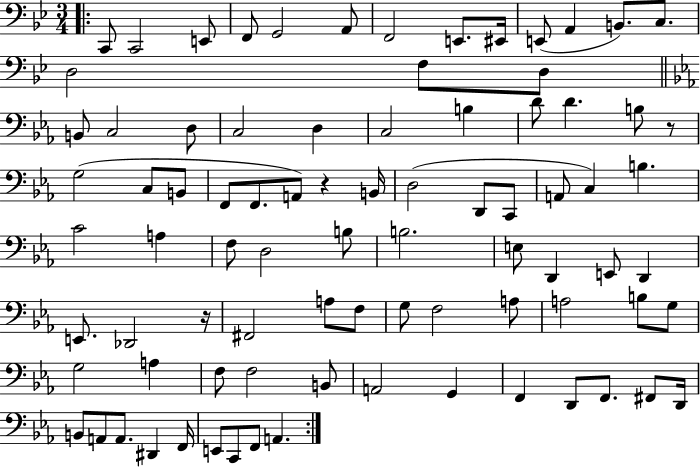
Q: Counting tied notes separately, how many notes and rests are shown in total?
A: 84